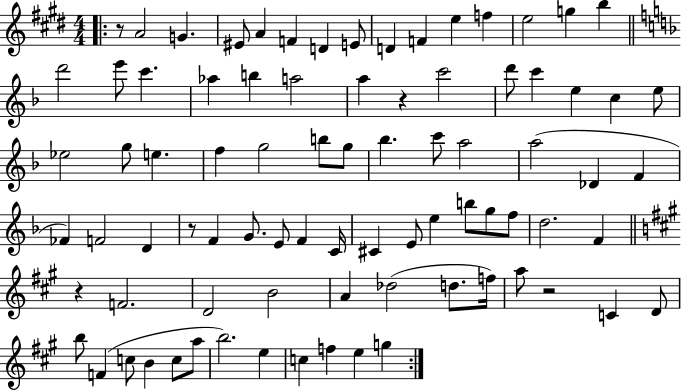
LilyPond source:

{
  \clef treble
  \numericTimeSignature
  \time 4/4
  \key e \major
  \repeat volta 2 { \bar ".|:" r8 a'2 g'4. | eis'8 a'4 f'4 d'4 e'8 | d'4 f'4 e''4 f''4 | e''2 g''4 b''4 | \break \bar "||" \break \key d \minor d'''2 e'''8 c'''4. | aes''4 b''4 a''2 | a''4 r4 c'''2 | d'''8 c'''4 e''4 c''4 e''8 | \break ees''2 g''8 e''4. | f''4 g''2 b''8 g''8 | bes''4. c'''8 a''2 | a''2( des'4 f'4 | \break fes'4) f'2 d'4 | r8 f'4 g'8. e'8 f'4 c'16 | cis'4 e'8 e''4 b''8 g''8 f''8 | d''2. f'4 | \break \bar "||" \break \key a \major r4 f'2. | d'2 b'2 | a'4 des''2( d''8. f''16) | a''8 r2 c'4 d'8 | \break b''8 f'4( c''8 b'4 c''8 a''8 | b''2.) e''4 | c''4 f''4 e''4 g''4 | }
}